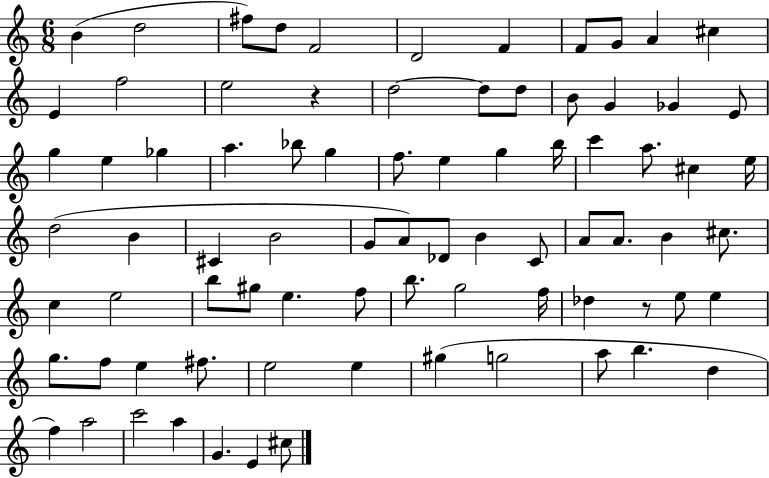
X:1
T:
M:6/8
L:1/8
K:C
(B2 d4 | ^f) d =F4 | D4 F2 | F G A2 ^c2 |
E2 f4 | e4 z2 | d4- d d | B G2 _G2 E |
g2 e2 _g2 | a3 _b g2 | f3/2 e2 g2 b/2 | c'2 a3/2 ^c2 e/2 |
(d4 B2 | ^C2 B4 | G A) _D B2 C | A A3/2 B2 ^c3/2 |
c2 e4 | b ^g e3 f | b3/2 g4 f/2 | _d2 z e e2 |
g3/2 f e2 ^f3/2 | e4 e2 | (^g2 =g4 | a b3 d2 |
f2) a4 | c'4 a2 | G3 E2 ^c |]